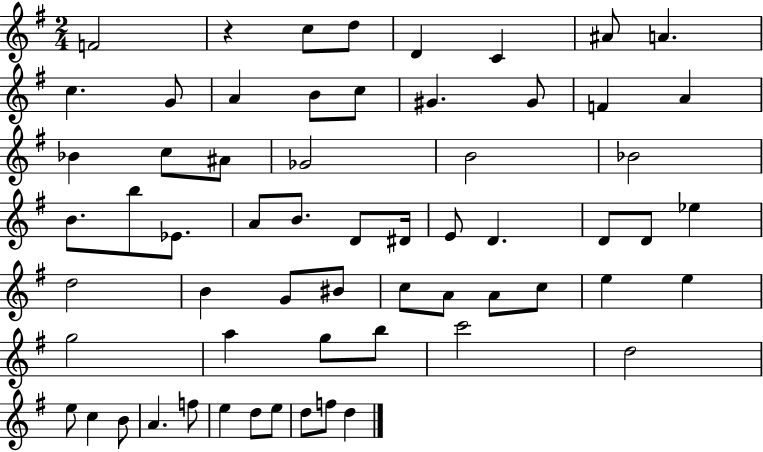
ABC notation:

X:1
T:
M:2/4
L:1/8
K:G
=F4 | z2 c d | D2 C2 | ^A =A3 |
c3 G | A2 B c | ^G3 ^G | =F2 A2 |
_B2 c ^A | _G4 | B4 | _B4 |
B3/2 b _E3/2 | A B3/2 D ^D/2 | E D3 | D D _e2 |
d4 | B2 G ^B | c A A c | e2 e2 |
g4 | a2 g b | c'4 | d4 |
e c2 B | A3 =f | e2 d e | d =f d2 |]